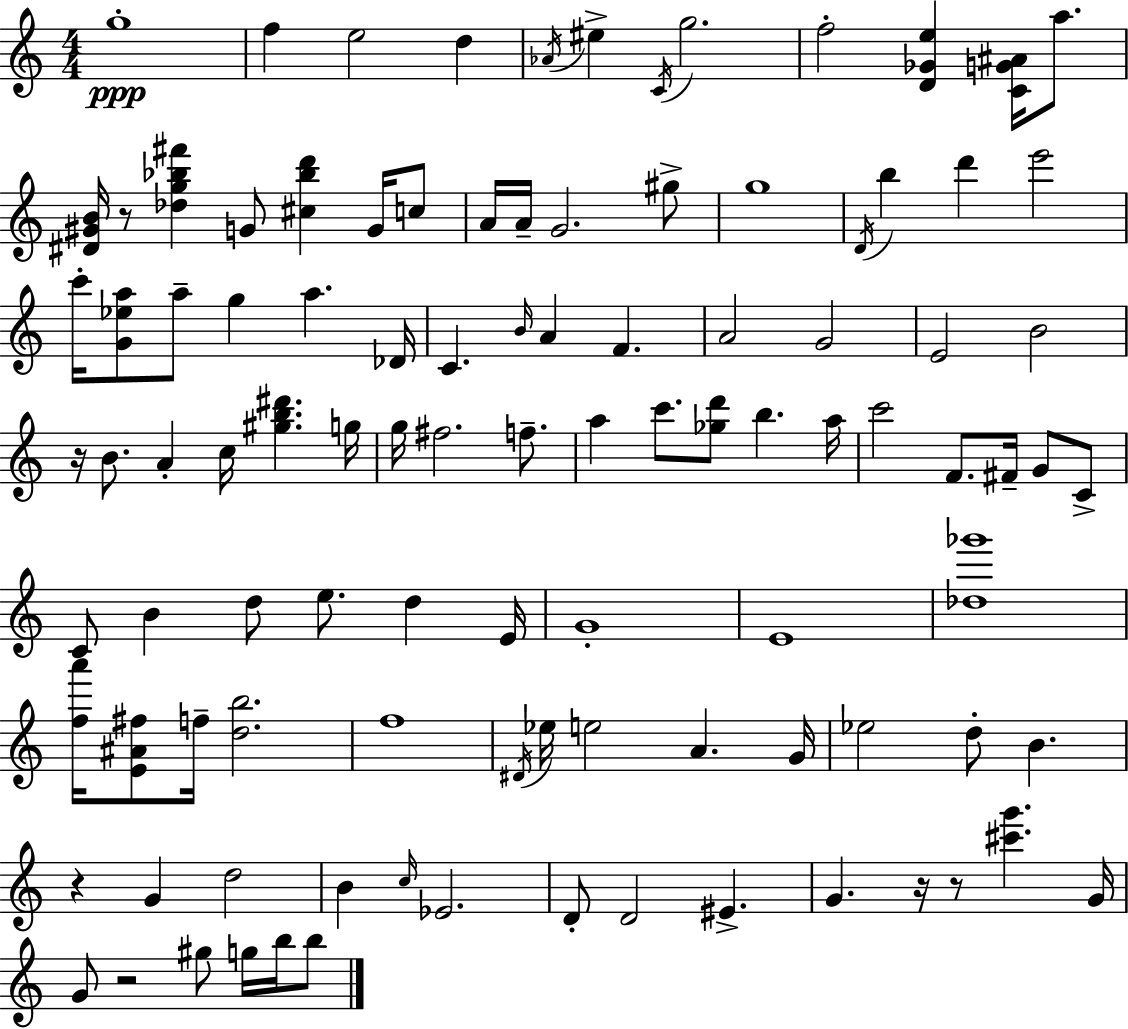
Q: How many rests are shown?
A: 6